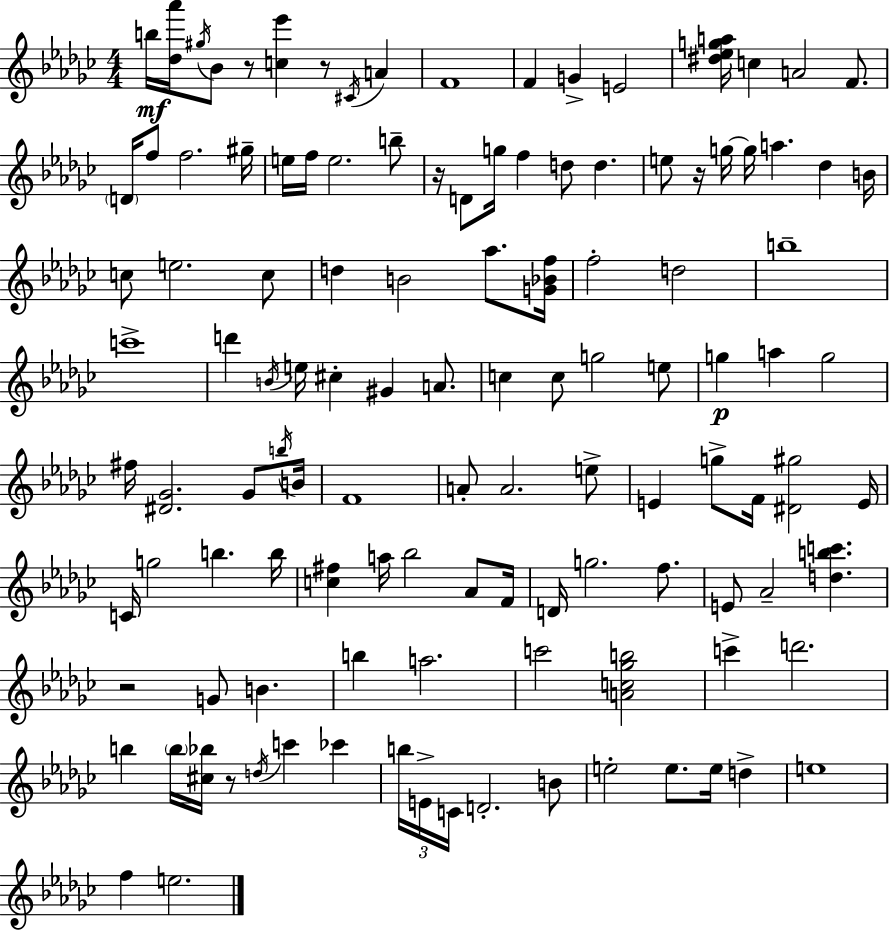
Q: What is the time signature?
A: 4/4